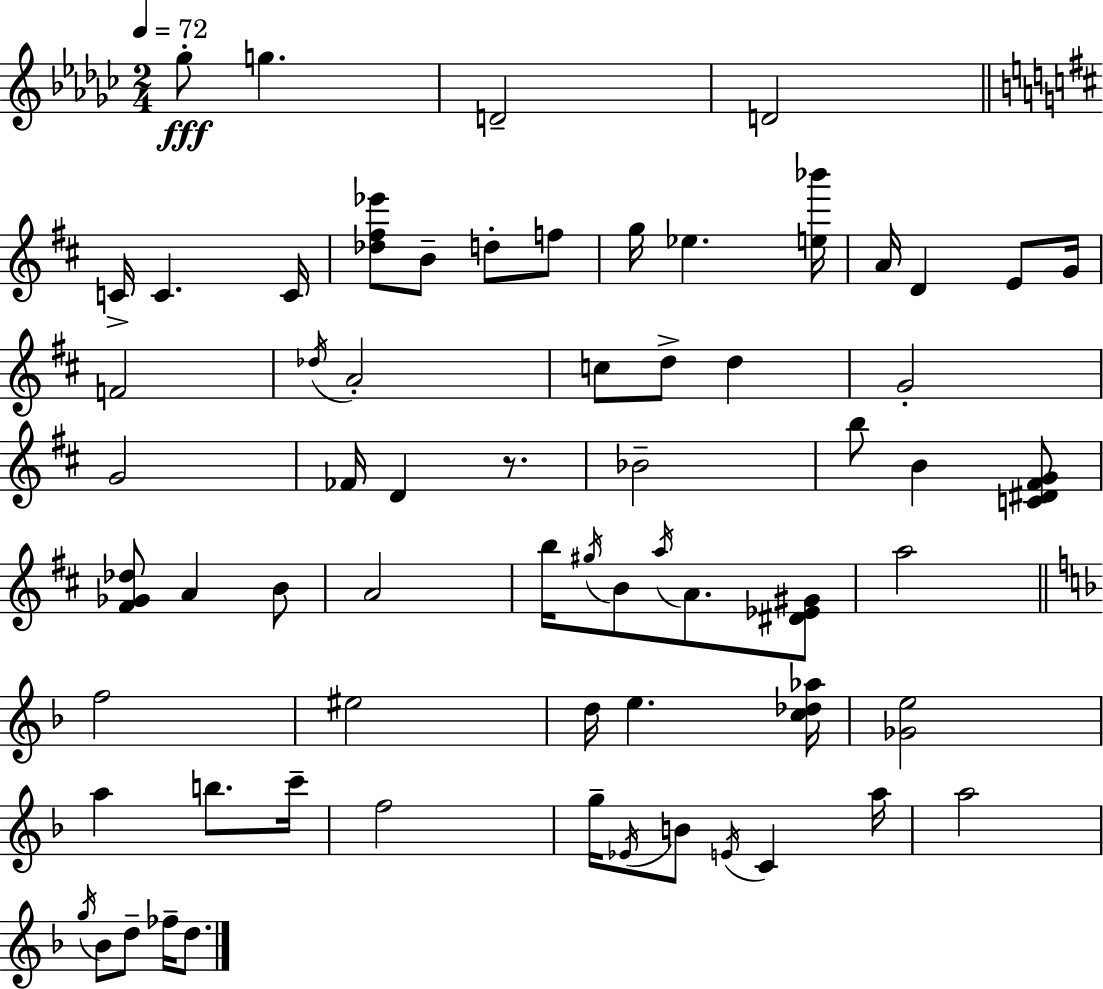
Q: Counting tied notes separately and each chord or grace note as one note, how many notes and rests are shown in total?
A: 66